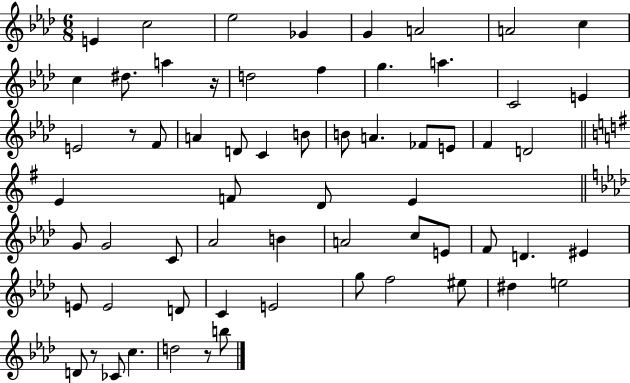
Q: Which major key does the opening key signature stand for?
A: Ab major